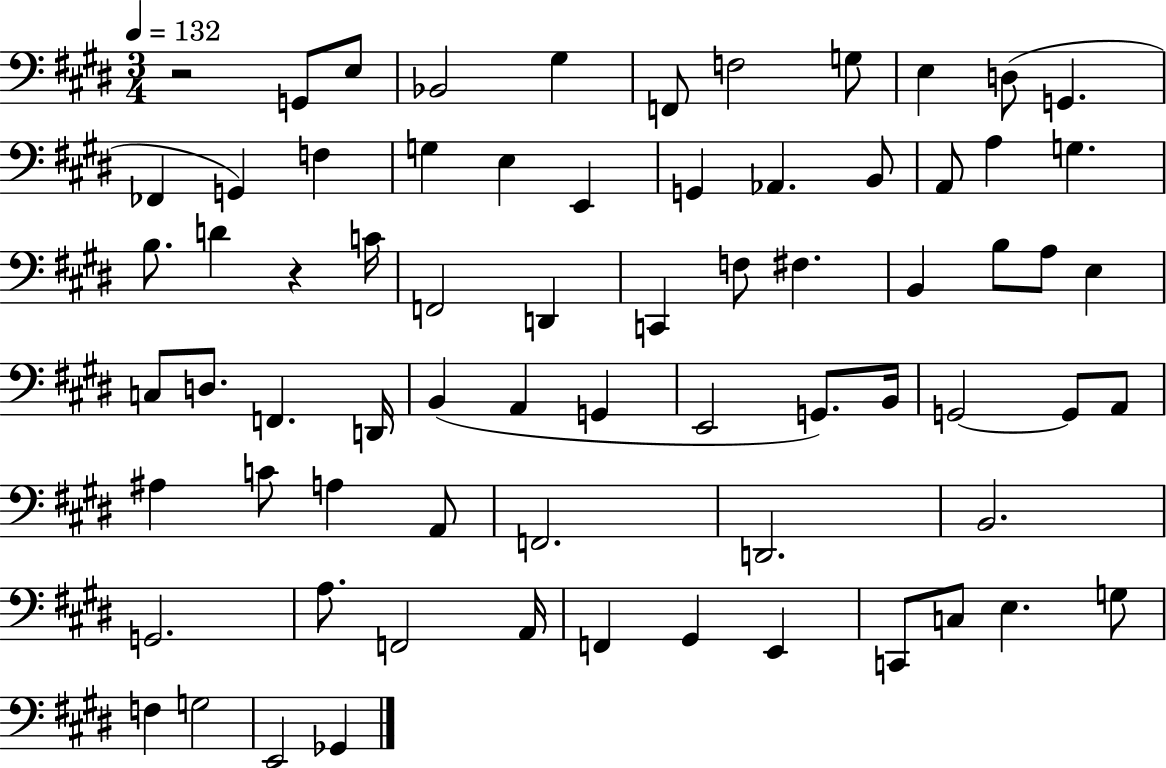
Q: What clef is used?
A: bass